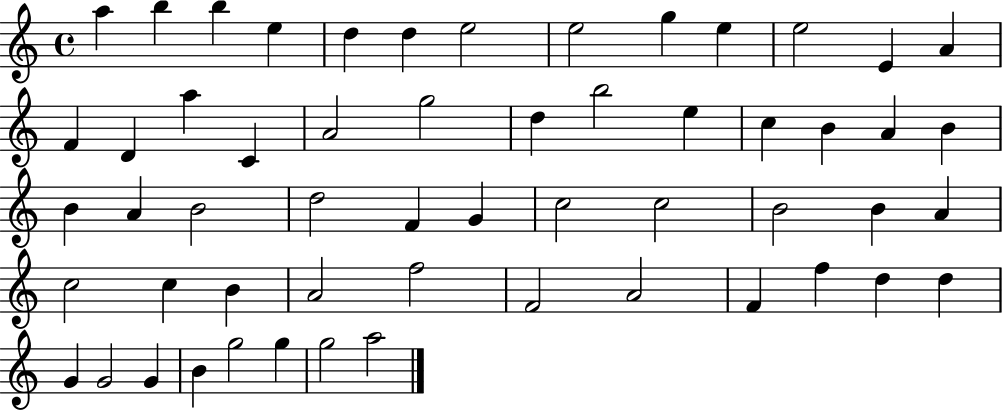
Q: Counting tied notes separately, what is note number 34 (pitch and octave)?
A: C5